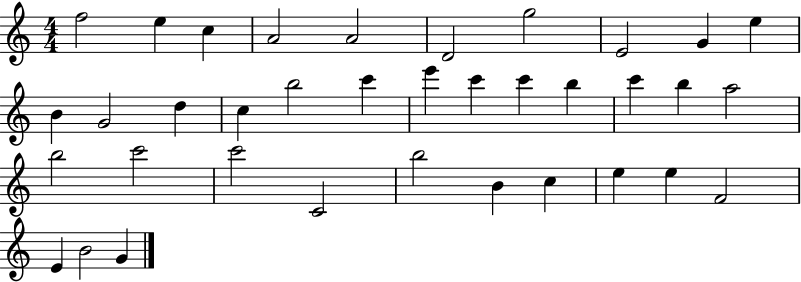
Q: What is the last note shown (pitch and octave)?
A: G4